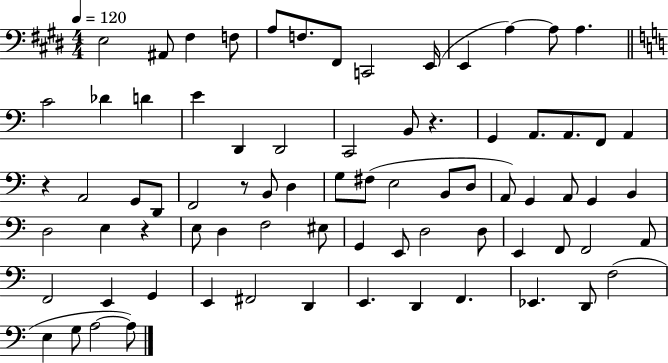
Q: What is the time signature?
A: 4/4